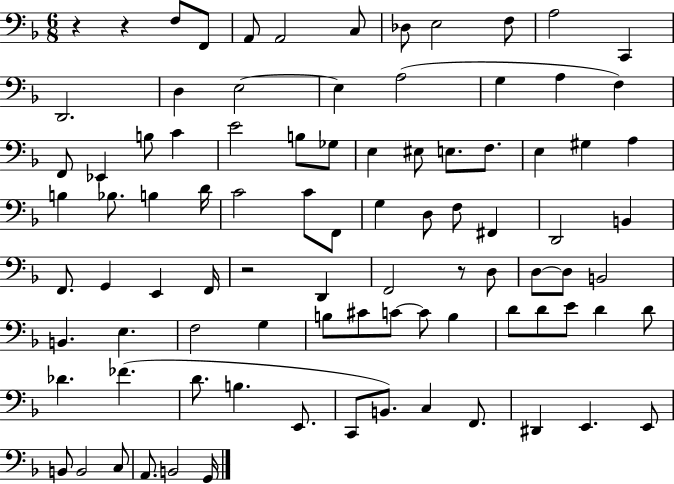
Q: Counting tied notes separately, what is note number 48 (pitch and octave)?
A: E2